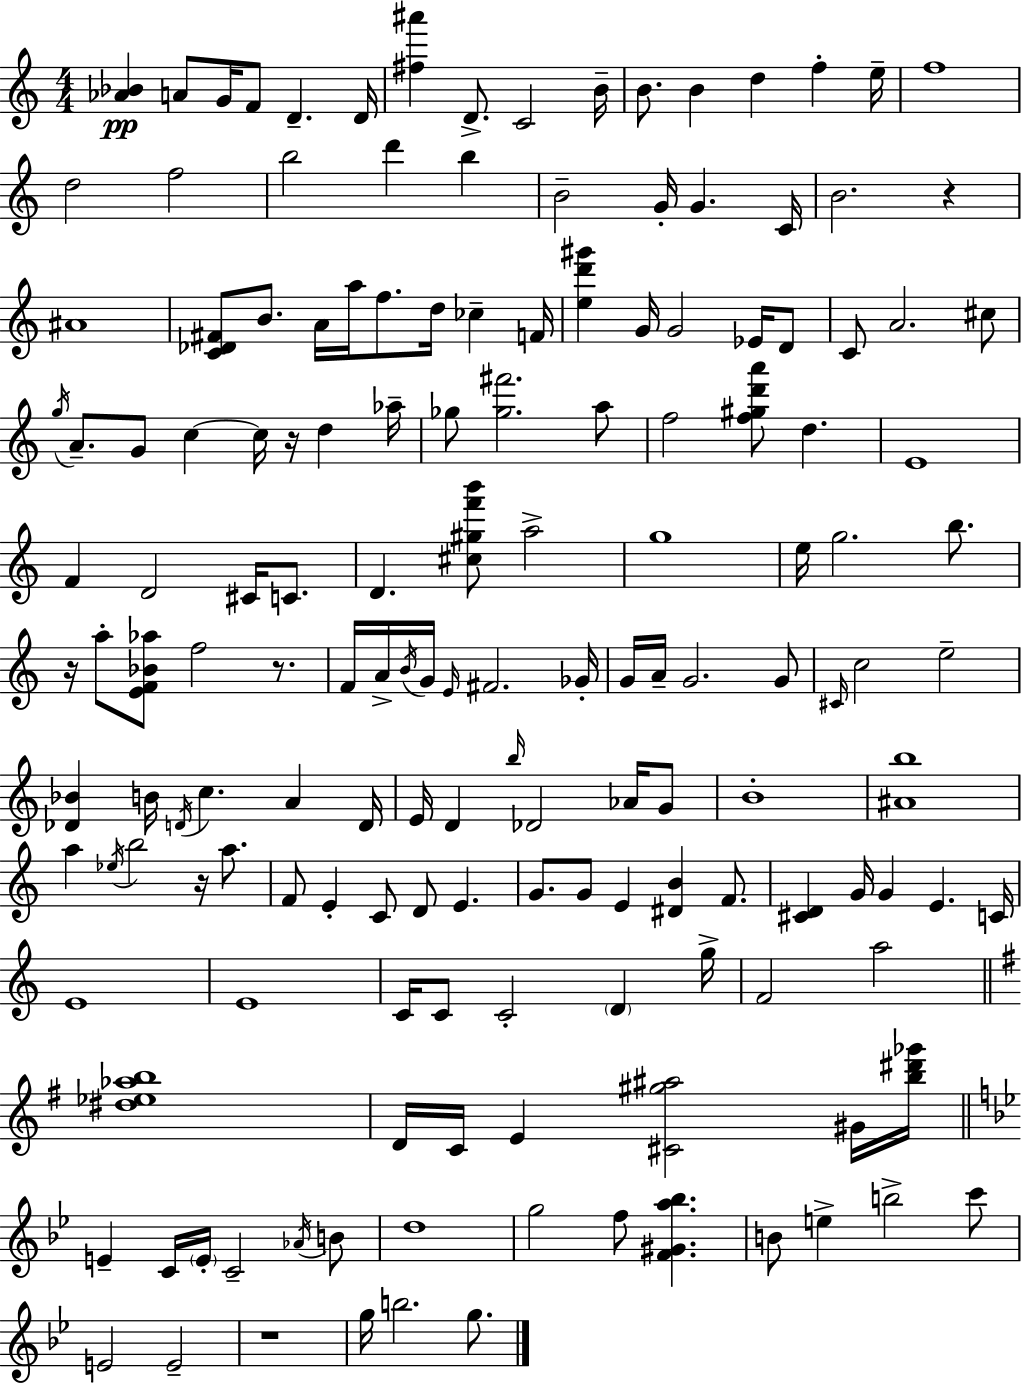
[Ab4,Bb4]/q A4/e G4/s F4/e D4/q. D4/s [F#5,A#6]/q D4/e. C4/h B4/s B4/e. B4/q D5/q F5/q E5/s F5/w D5/h F5/h B5/h D6/q B5/q B4/h G4/s G4/q. C4/s B4/h. R/q A#4/w [C4,Db4,F#4]/e B4/e. A4/s A5/s F5/e. D5/s Cb5/q F4/s [E5,D6,G#6]/q G4/s G4/h Eb4/s D4/e C4/e A4/h. C#5/e {G5/s} A4/e. G4/e C5/q C5/s R/s D5/q Ab5/s Gb5/e [Gb5,F#6]/h. A5/e F5/h [F5,G#5,D6,A6]/e D5/q. E4/w F4/q D4/h C#4/s C4/e. D4/q. [C#5,G#5,F6,B6]/e A5/h G5/w E5/s G5/h. B5/e. R/s A5/e [E4,F4,Bb4,Ab5]/e F5/h R/e. F4/s A4/s {B4/s} G4/s {E4/s} F#4/h. Gb4/s G4/s A4/s G4/h. G4/e {C#4/s} C5/h E5/h [Db4,Bb4]/q B4/s {D4/s} C5/q. A4/q D4/s E4/s D4/q {B5/s} Db4/h Ab4/s G4/e B4/w [A#4,B5]/w A5/q {Eb5/s} B5/h R/s A5/e. F4/e E4/q C4/e D4/e E4/q. G4/e. G4/e E4/q [D#4,B4]/q F4/e. [C#4,D4]/q G4/s G4/q E4/q. C4/s E4/w E4/w C4/s C4/e C4/h D4/q G5/s F4/h A5/h [D#5,Eb5,Ab5,B5]/w D4/s C4/s E4/q [C#4,G#5,A#5]/h G#4/s [B5,D#6,Gb6]/s E4/q C4/s E4/s C4/h {Ab4/s} B4/e D5/w G5/h F5/e [F4,G#4,A5,Bb5]/q. B4/e E5/q B5/h C6/e E4/h E4/h R/w G5/s B5/h. G5/e.